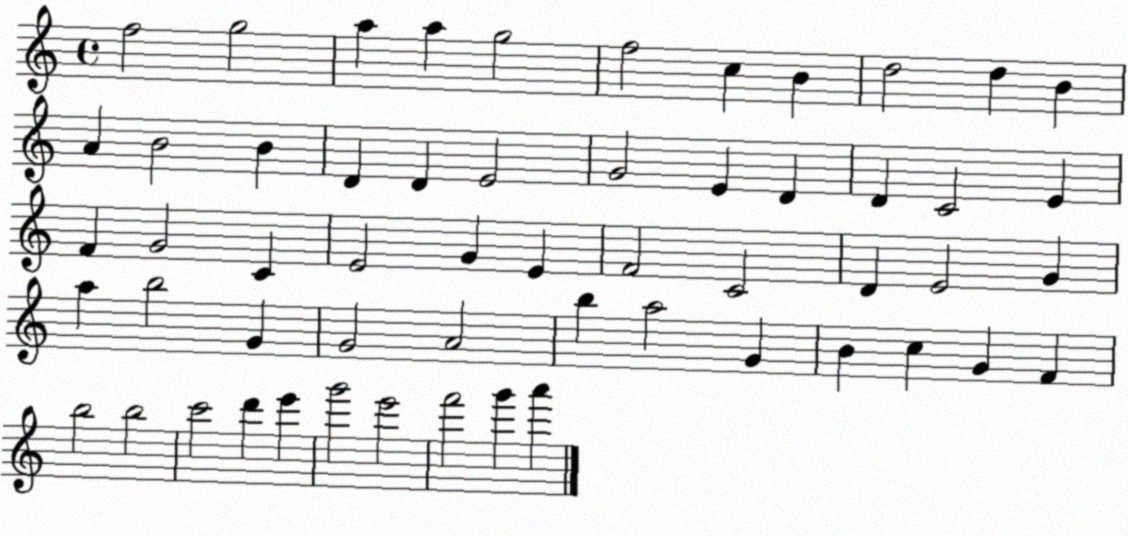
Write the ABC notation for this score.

X:1
T:
M:C
L:1/8
K:C
f4 g4 | a2 a2 g4 | f4 c2 B2 | d4 d2 B2 |
A2 B4 B2 | D2 D2 E4 | G4 E2 D2 | D2 C4 E2 |
F2 G4 C2 | E4 G2 E2 | F4 C4 | D2 E4 G2 |
a2 b4 G2 | G4 A4 | b2 a4 G2 | B2 c2 G2 F2 |
b4 b4 | c'4 d'2 e'2 | g'4 e'4 | f'4 g'2 a'2 |]